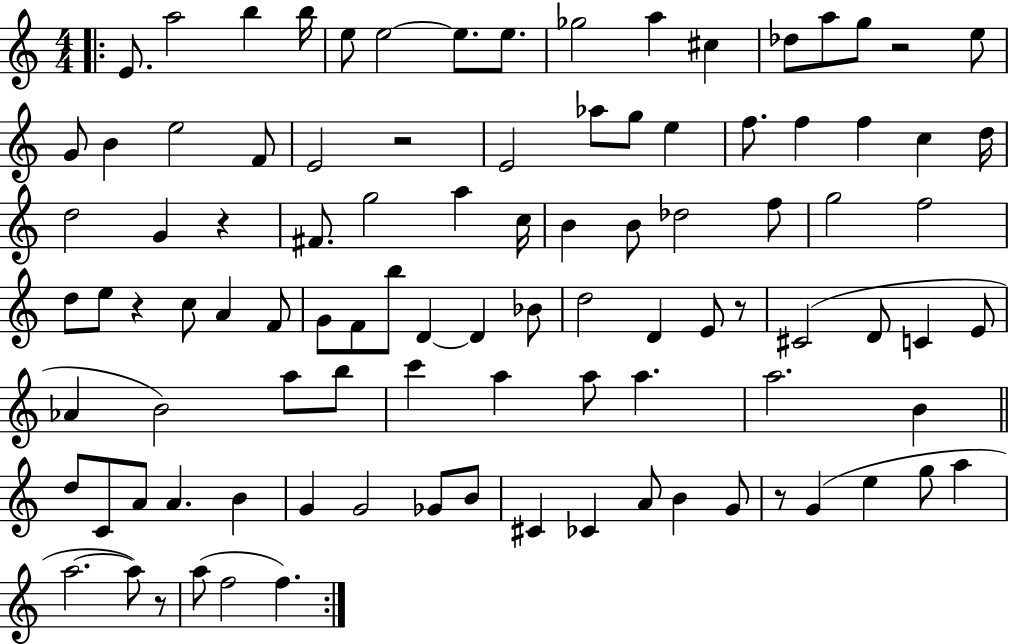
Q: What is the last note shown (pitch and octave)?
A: F5